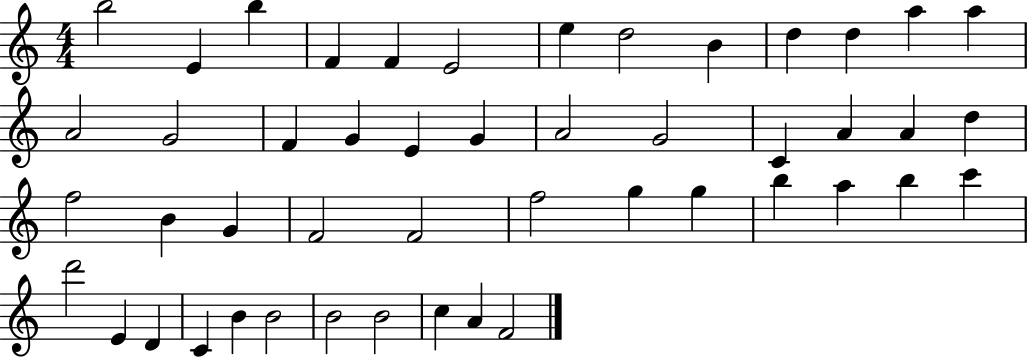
B5/h E4/q B5/q F4/q F4/q E4/h E5/q D5/h B4/q D5/q D5/q A5/q A5/q A4/h G4/h F4/q G4/q E4/q G4/q A4/h G4/h C4/q A4/q A4/q D5/q F5/h B4/q G4/q F4/h F4/h F5/h G5/q G5/q B5/q A5/q B5/q C6/q D6/h E4/q D4/q C4/q B4/q B4/h B4/h B4/h C5/q A4/q F4/h